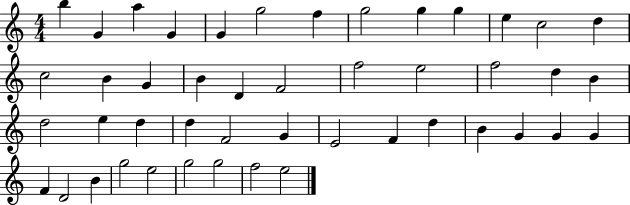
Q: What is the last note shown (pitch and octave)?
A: E5